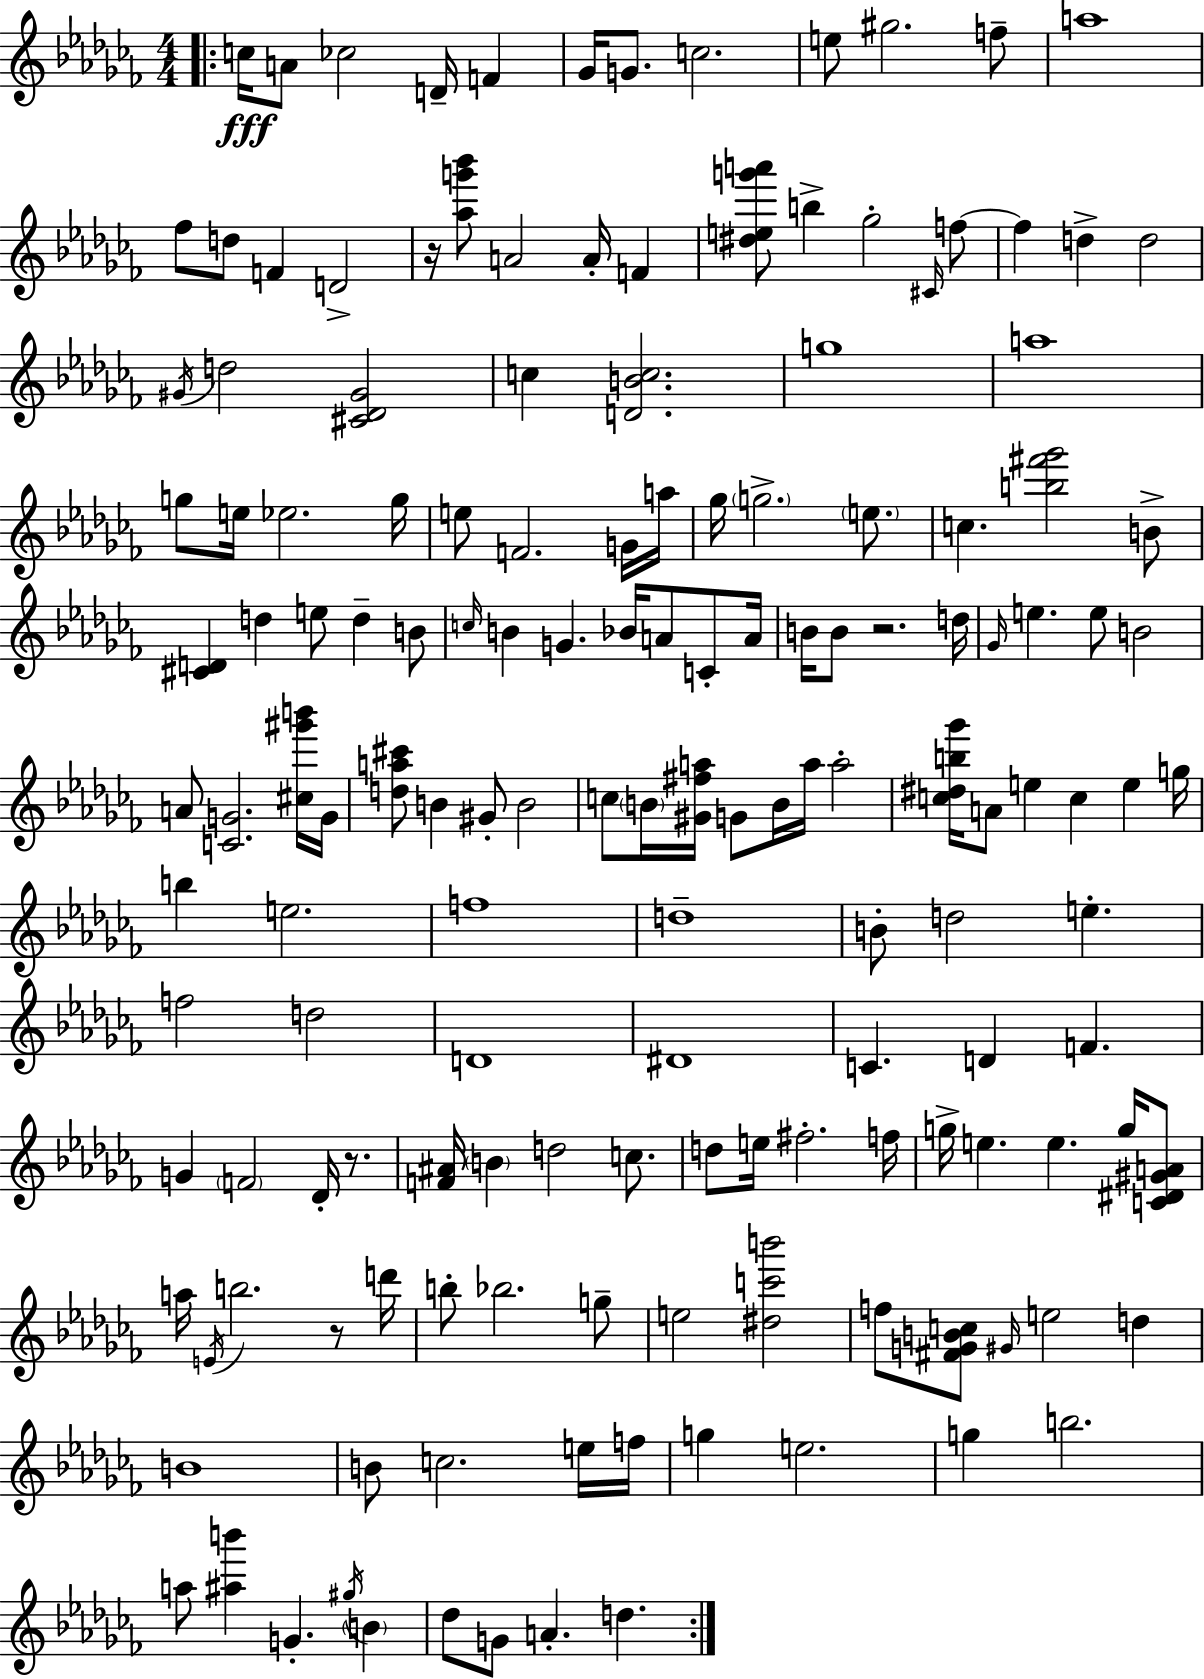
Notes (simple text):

C5/s A4/e Cb5/h D4/s F4/q Gb4/s G4/e. C5/h. E5/e G#5/h. F5/e A5/w Fb5/e D5/e F4/q D4/h R/s [Ab5,G6,Bb6]/e A4/h A4/s F4/q [D#5,E5,G6,A6]/e B5/q Gb5/h {C#4/s} F5/e F5/q D5/q D5/h {G#4/s} D5/h [C#4,Db4,G#4]/h C5/q [D4,B4,C5]/h. G5/w A5/w G5/e E5/s Eb5/h. G5/s E5/e F4/h. G4/s A5/s Gb5/s G5/h. E5/e. C5/q. [B5,F#6,Gb6]/h B4/e [C#4,D4]/q D5/q E5/e D5/q B4/e {C5/s} B4/q G4/q. Bb4/s A4/e C4/e A4/s B4/s B4/e R/h. D5/s {Gb4/s} E5/q. E5/e B4/h A4/e [C4,G4]/h. [C#5,G#6,B6]/s G4/s [D5,A5,C#6]/e B4/q G#4/e B4/h C5/e B4/s [G#4,F#5,A5]/s G4/e B4/s A5/s A5/h [C5,D#5,B5,Gb6]/s A4/e E5/q C5/q E5/q G5/s B5/q E5/h. F5/w D5/w B4/e D5/h E5/q. F5/h D5/h D4/w D#4/w C4/q. D4/q F4/q. G4/q F4/h Db4/s R/e. [F4,A#4]/s B4/q D5/h C5/e. D5/e E5/s F#5/h. F5/s G5/s E5/q. E5/q. G5/s [C4,D#4,G#4,A4]/e A5/s {E4/s} B5/h. R/e D6/s B5/e Bb5/h. G5/e E5/h [D#5,C6,B6]/h F5/e [F#4,G4,B4,C5]/e {G#4/s} E5/h D5/q B4/w B4/e C5/h. E5/s F5/s G5/q E5/h. G5/q B5/h. A5/e [A#5,B6]/q G4/q. {G#5/s} B4/q Db5/e G4/e A4/q. D5/q.